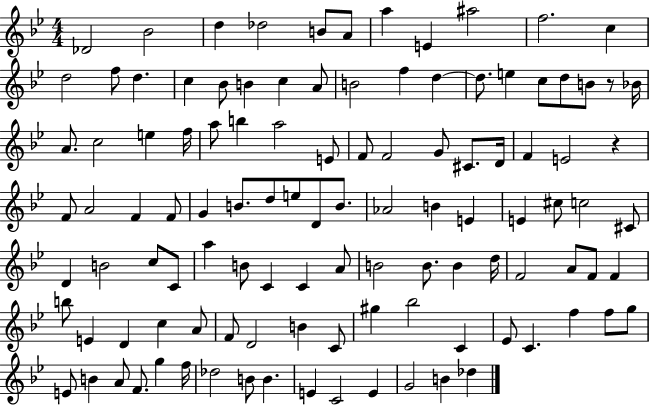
{
  \clef treble
  \numericTimeSignature
  \time 4/4
  \key bes \major
  des'2 bes'2 | d''4 des''2 b'8 a'8 | a''4 e'4 ais''2 | f''2. c''4 | \break d''2 f''8 d''4. | c''4 bes'8 b'4 c''4 a'8 | b'2 f''4 d''4~ | d''8. e''4 c''8 d''8 b'8 r8 bes'16 | \break a'8. c''2 e''4 f''16 | a''8 b''4 a''2 e'8 | f'8 f'2 g'8 cis'8. d'16 | f'4 e'2 r4 | \break f'8 a'2 f'4 f'8 | g'4 b'8. d''8 e''8 d'8 b'8. | aes'2 b'4 e'4 | e'4 cis''8 c''2 cis'8 | \break d'4 b'2 c''8 c'8 | a''4 b'8 c'4 c'4 a'8 | b'2 b'8. b'4 d''16 | f'2 a'8 f'8 f'4 | \break b''8 e'4 d'4 c''4 a'8 | f'8 d'2 b'4 c'8 | gis''4 bes''2 c'4 | ees'8 c'4. f''4 f''8 g''8 | \break e'8 b'4 a'8 f'8. g''4 f''16 | des''2 b'8 b'4. | e'4 c'2 e'4 | g'2 b'4 des''4 | \break \bar "|."
}